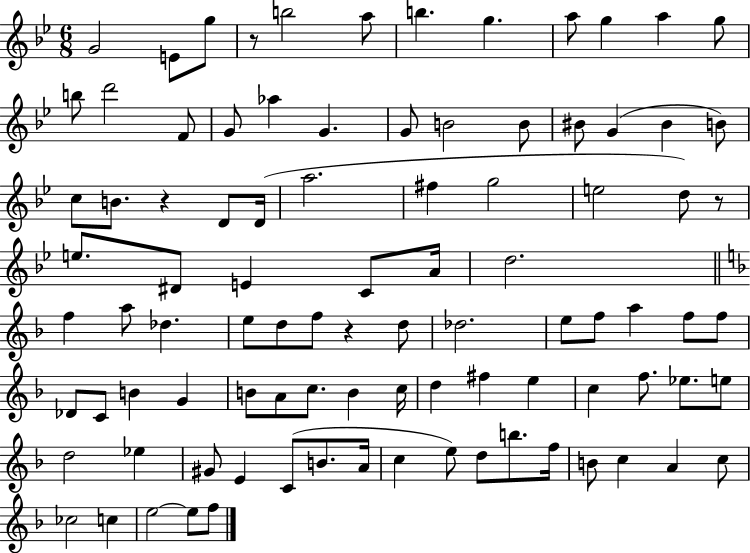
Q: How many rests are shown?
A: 4